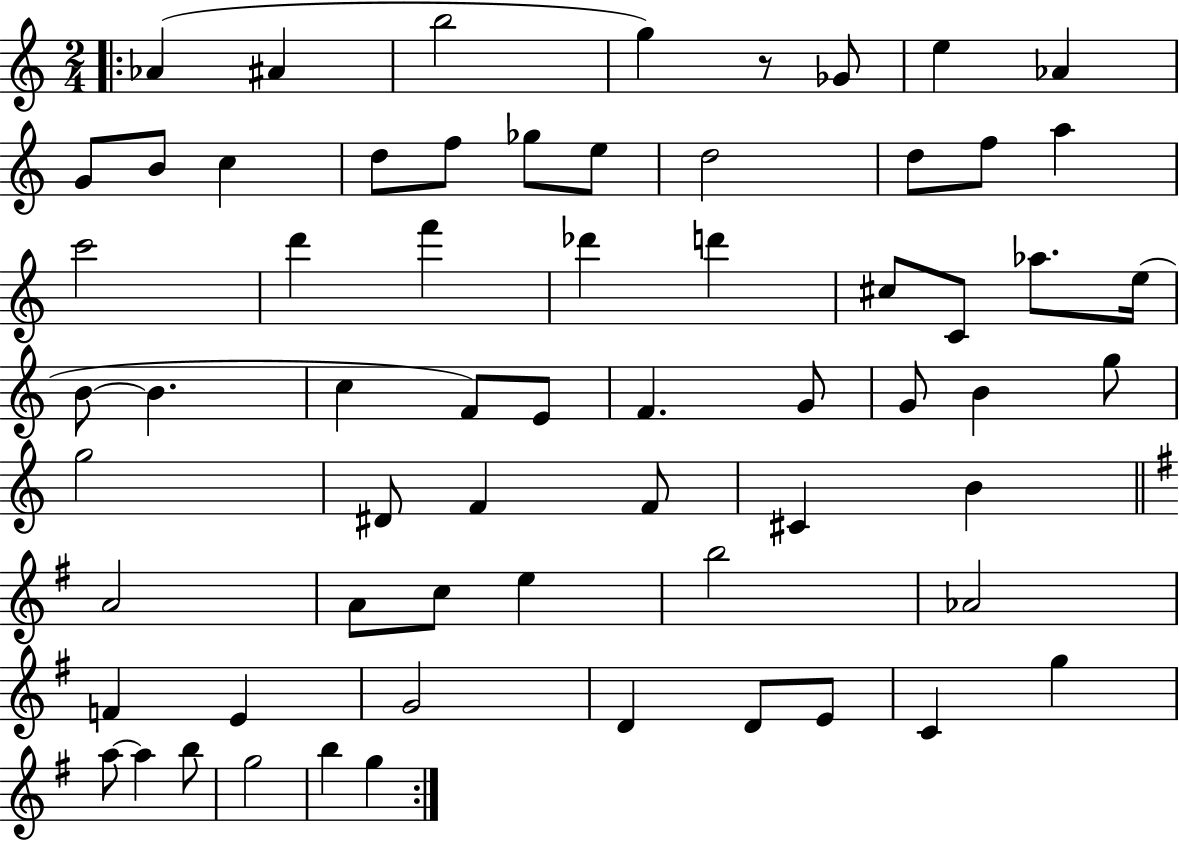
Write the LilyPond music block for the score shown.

{
  \clef treble
  \numericTimeSignature
  \time 2/4
  \key c \major
  \repeat volta 2 { \bar ".|:" aes'4( ais'4 | b''2 | g''4) r8 ges'8 | e''4 aes'4 | \break g'8 b'8 c''4 | d''8 f''8 ges''8 e''8 | d''2 | d''8 f''8 a''4 | \break c'''2 | d'''4 f'''4 | des'''4 d'''4 | cis''8 c'8 aes''8. e''16( | \break b'8~ b'4. | c''4 f'8) e'8 | f'4. g'8 | g'8 b'4 g''8 | \break g''2 | dis'8 f'4 f'8 | cis'4 b'4 | \bar "||" \break \key g \major a'2 | a'8 c''8 e''4 | b''2 | aes'2 | \break f'4 e'4 | g'2 | d'4 d'8 e'8 | c'4 g''4 | \break a''8~ a''4 b''8 | g''2 | b''4 g''4 | }
}